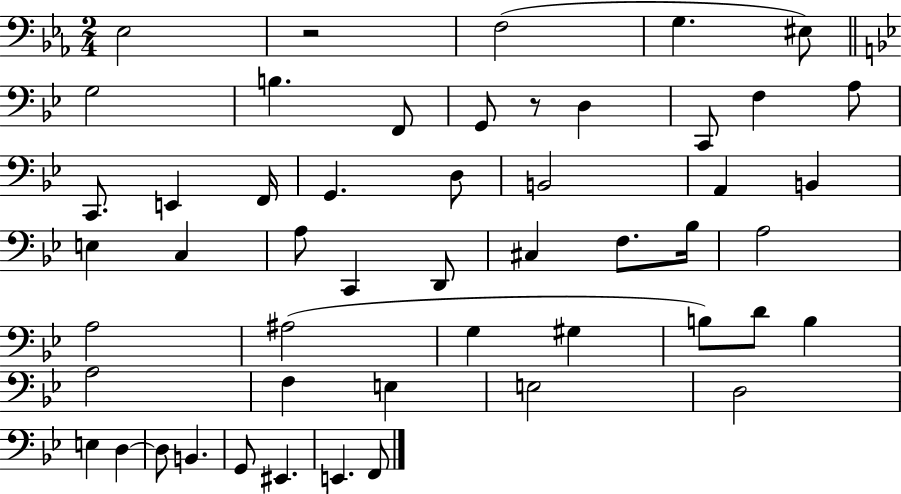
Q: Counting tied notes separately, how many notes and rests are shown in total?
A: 51